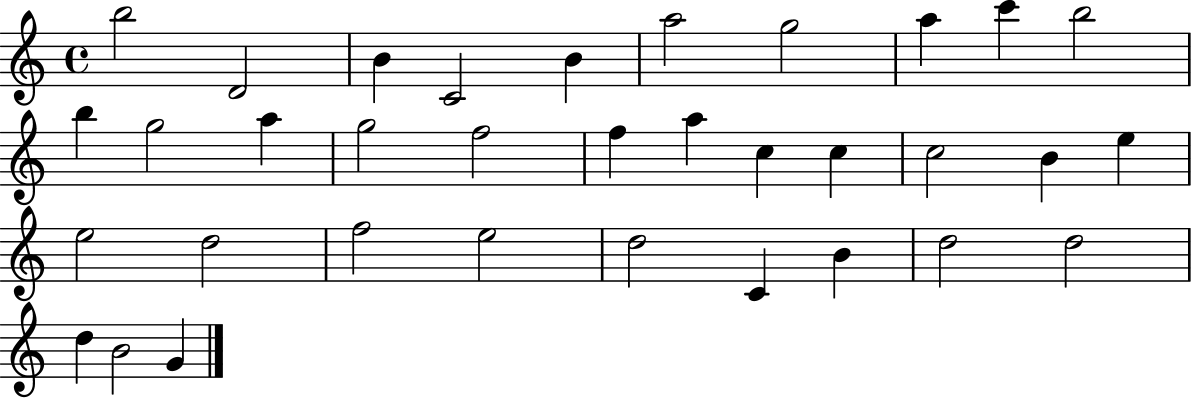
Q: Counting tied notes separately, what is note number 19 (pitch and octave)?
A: C5